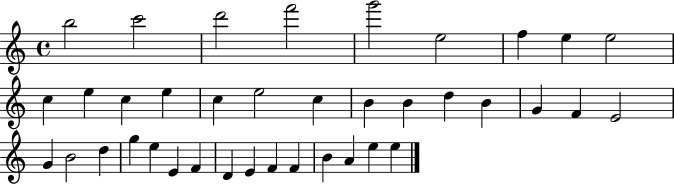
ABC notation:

X:1
T:
M:C
L:1/8
K:C
b4 c'4 | d'4 f'4 | g'4 e4 | f2 e2 e4 |
c2 e2 c2 e2 | c2 e4 c2 | B2 B2 d2 B2 | G2 F2 E4 |
G2 B4 d2 | g2 e2 E2 F2 | D2 E2 F2 F2 | B2 A2 e2 e2 |]